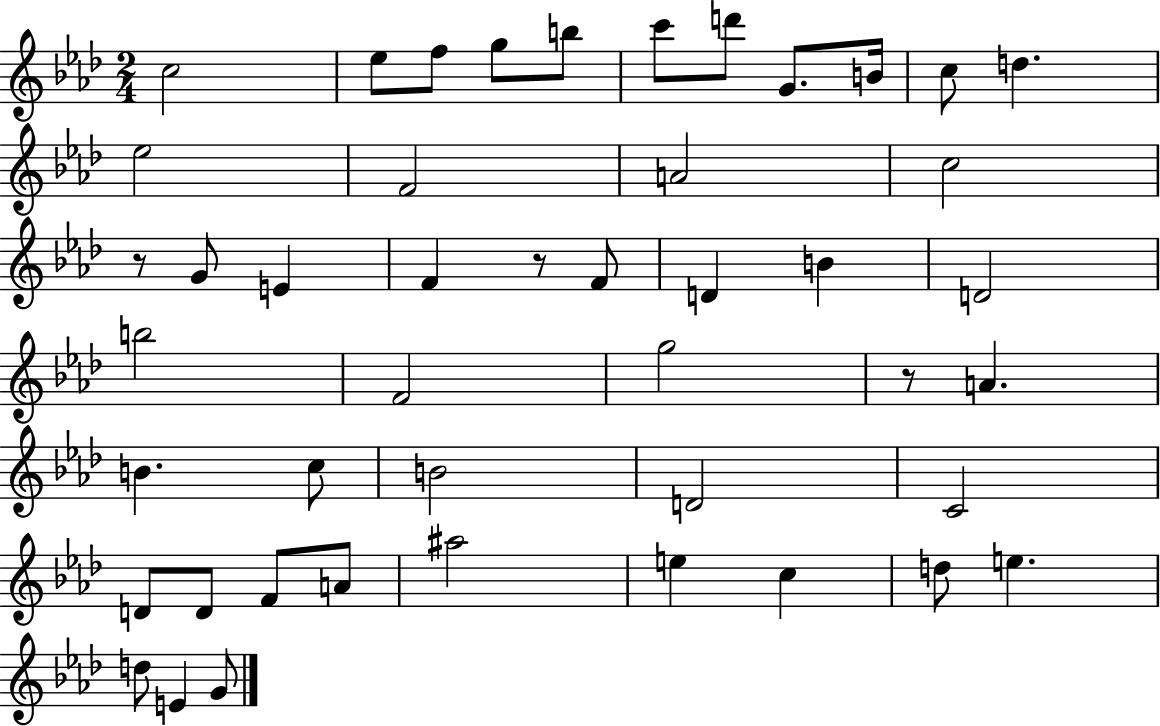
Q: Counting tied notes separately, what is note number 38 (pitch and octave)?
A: C5